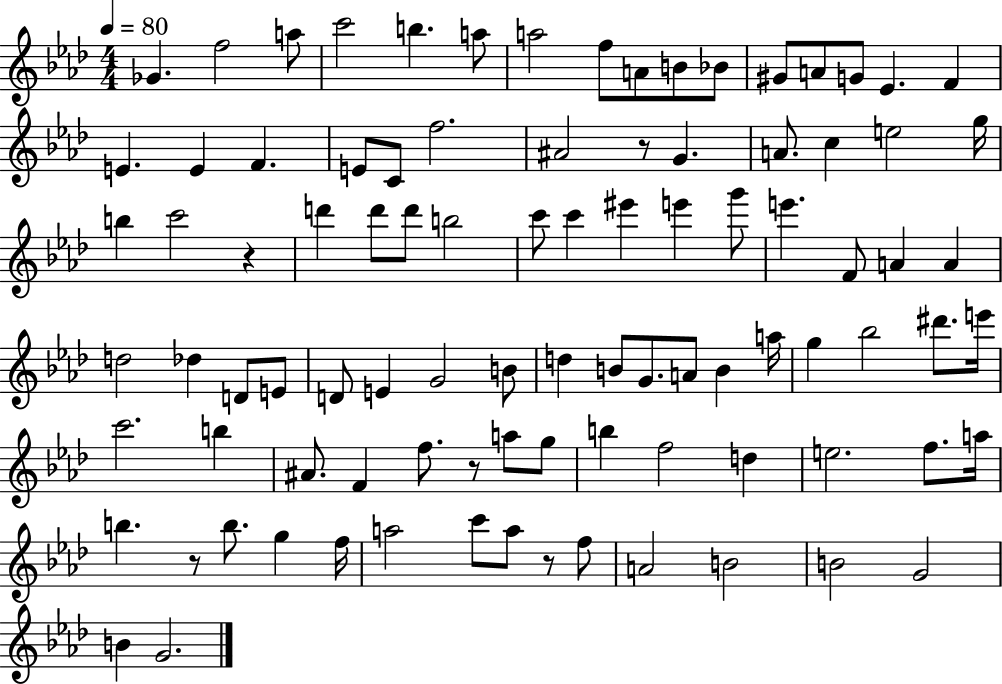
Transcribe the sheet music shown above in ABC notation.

X:1
T:
M:4/4
L:1/8
Q:1/4=80
K:Ab
_G3 f4 =a | c'4 =b3 =a | =a4 f =A =B _B | ^G =A =G E3 F2 |
=E3 =E2 F3 | =E C f6 | ^A4 z G3 | =A3/2 c2 =e4 g/2 |
=b2 c'4 z2 | =d'2 =d' =d' =b4 | c' c'2 ^e'2 =e'2 g' | =e'3 F =A2 =A2 |
=d4 _d2 =D =E | =D =E2 G4 =B | =d2 =B G3/2 =A =B2 =a/2 | g2 b4 ^d'3/2 =e'/2 |
c'6 =b2 | ^A3/2 F2 f3/2 z =a g | =b2 f4 =d2 | =e6 f3/2 =a/2 |
=b3 z =b3/2 g2 f/2 | =a4 c' =a z f | =A4 =B4 | =B4 G4 |
=B2 G6 |]